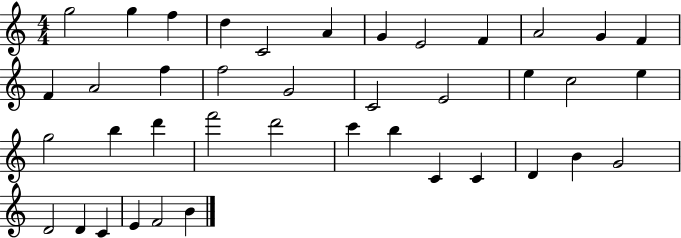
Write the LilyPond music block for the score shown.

{
  \clef treble
  \numericTimeSignature
  \time 4/4
  \key c \major
  g''2 g''4 f''4 | d''4 c'2 a'4 | g'4 e'2 f'4 | a'2 g'4 f'4 | \break f'4 a'2 f''4 | f''2 g'2 | c'2 e'2 | e''4 c''2 e''4 | \break g''2 b''4 d'''4 | f'''2 d'''2 | c'''4 b''4 c'4 c'4 | d'4 b'4 g'2 | \break d'2 d'4 c'4 | e'4 f'2 b'4 | \bar "|."
}